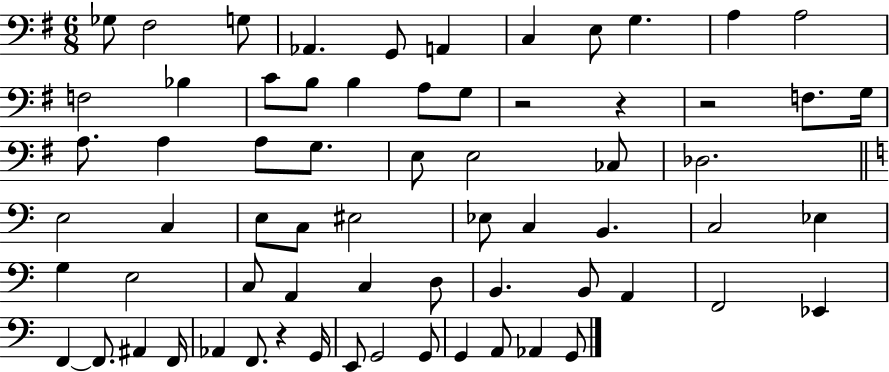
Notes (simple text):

Gb3/e F#3/h G3/e Ab2/q. G2/e A2/q C3/q E3/e G3/q. A3/q A3/h F3/h Bb3/q C4/e B3/e B3/q A3/e G3/e R/h R/q R/h F3/e. G3/s A3/e. A3/q A3/e G3/e. E3/e E3/h Cb3/e Db3/h. E3/h C3/q E3/e C3/e E#3/h Eb3/e C3/q B2/q. C3/h Eb3/q G3/q E3/h C3/e A2/q C3/q D3/e B2/q. B2/e A2/q F2/h Eb2/q F2/q F2/e. A#2/q F2/s Ab2/q F2/e. R/q G2/s E2/e G2/h G2/e G2/q A2/e Ab2/q G2/e